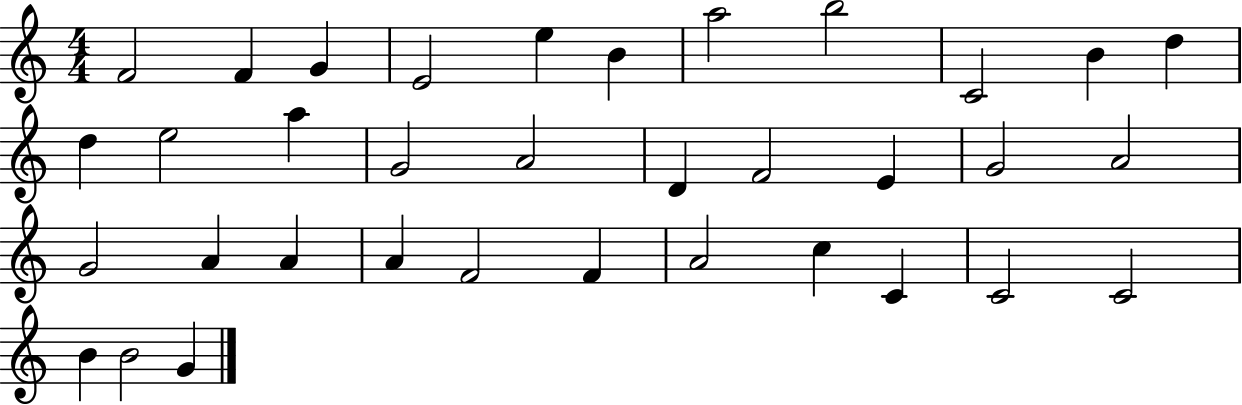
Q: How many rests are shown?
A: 0